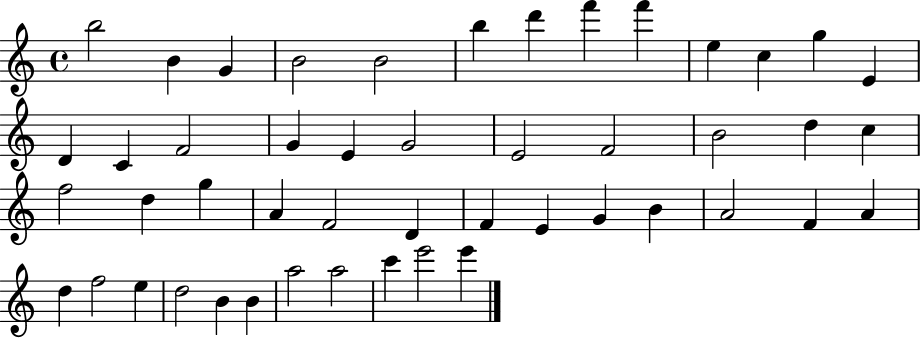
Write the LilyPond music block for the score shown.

{
  \clef treble
  \time 4/4
  \defaultTimeSignature
  \key c \major
  b''2 b'4 g'4 | b'2 b'2 | b''4 d'''4 f'''4 f'''4 | e''4 c''4 g''4 e'4 | \break d'4 c'4 f'2 | g'4 e'4 g'2 | e'2 f'2 | b'2 d''4 c''4 | \break f''2 d''4 g''4 | a'4 f'2 d'4 | f'4 e'4 g'4 b'4 | a'2 f'4 a'4 | \break d''4 f''2 e''4 | d''2 b'4 b'4 | a''2 a''2 | c'''4 e'''2 e'''4 | \break \bar "|."
}